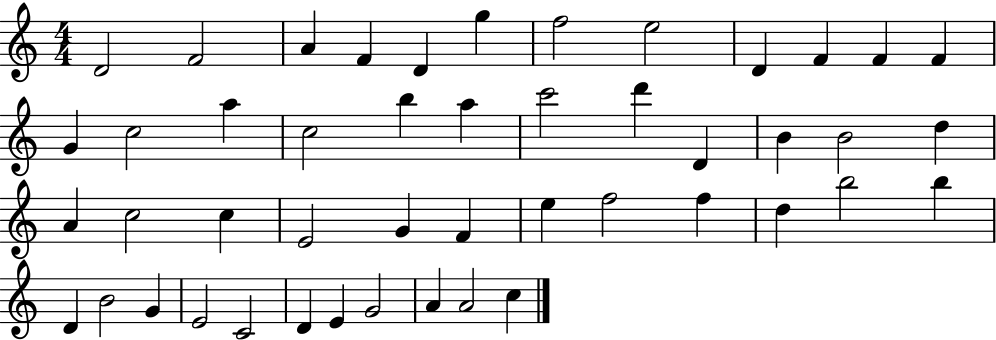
D4/h F4/h A4/q F4/q D4/q G5/q F5/h E5/h D4/q F4/q F4/q F4/q G4/q C5/h A5/q C5/h B5/q A5/q C6/h D6/q D4/q B4/q B4/h D5/q A4/q C5/h C5/q E4/h G4/q F4/q E5/q F5/h F5/q D5/q B5/h B5/q D4/q B4/h G4/q E4/h C4/h D4/q E4/q G4/h A4/q A4/h C5/q